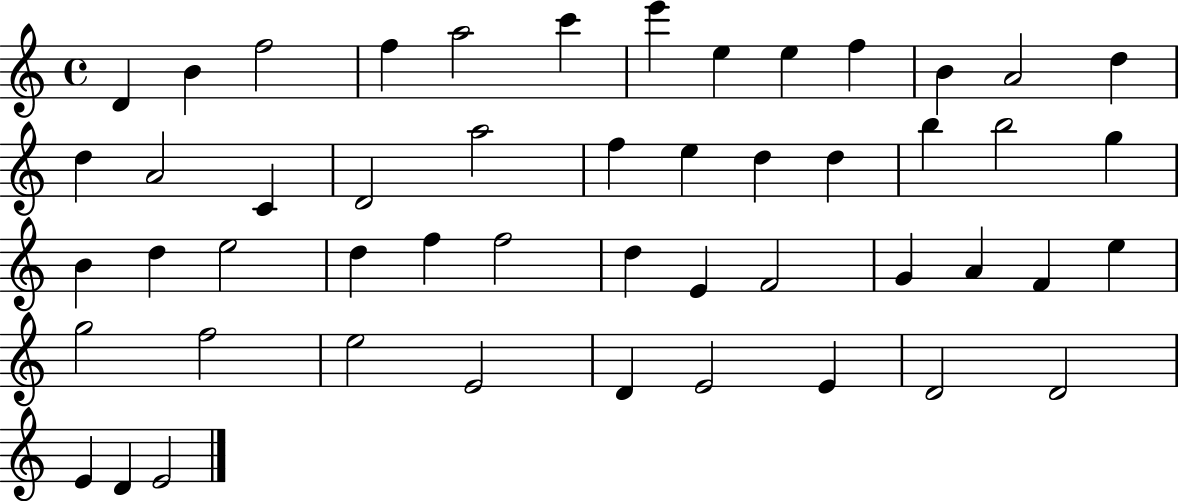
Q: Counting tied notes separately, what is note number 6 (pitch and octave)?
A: C6